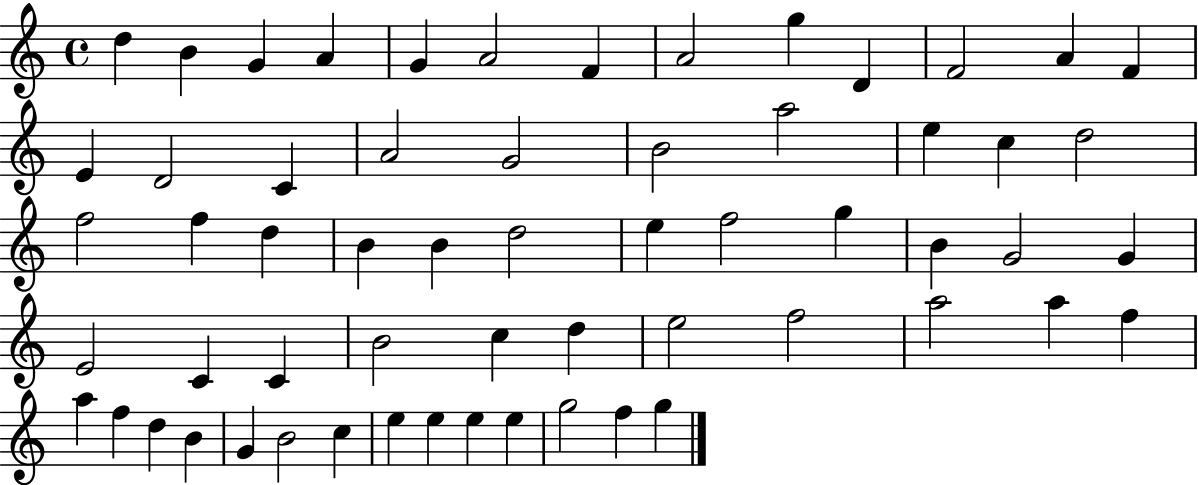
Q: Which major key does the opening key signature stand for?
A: C major